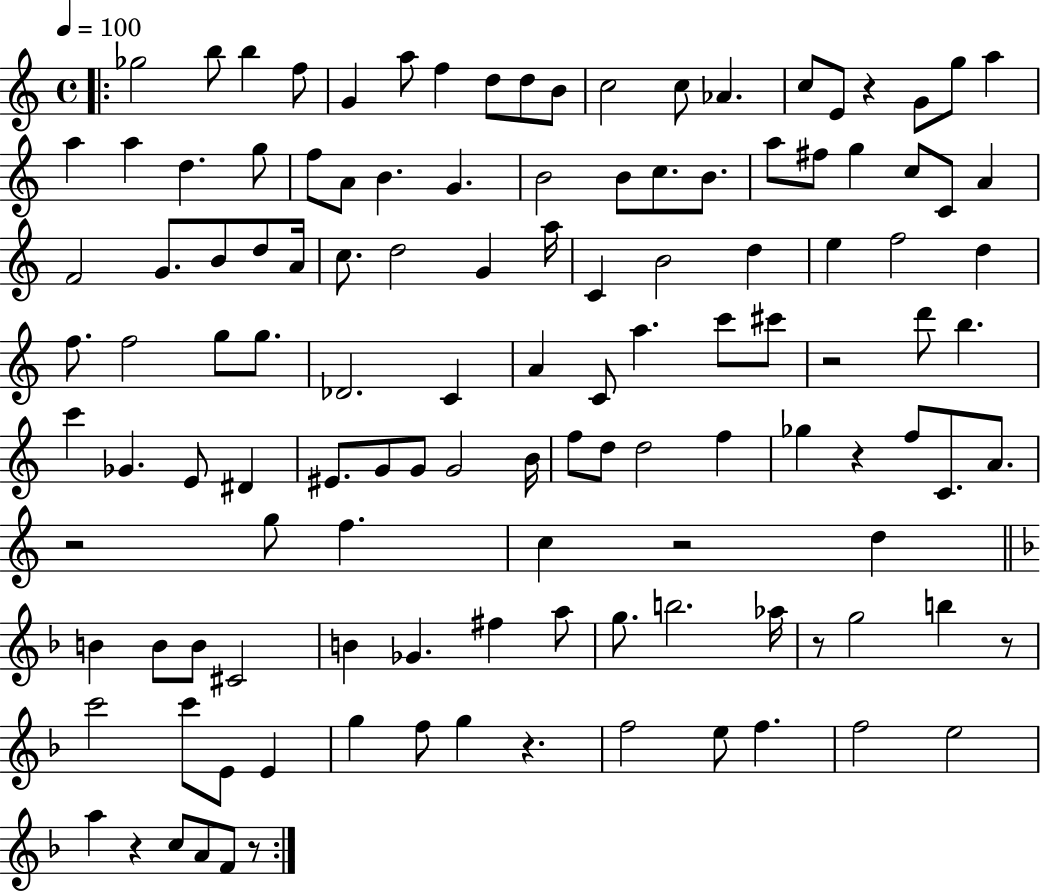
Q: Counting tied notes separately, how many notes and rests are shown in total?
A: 124